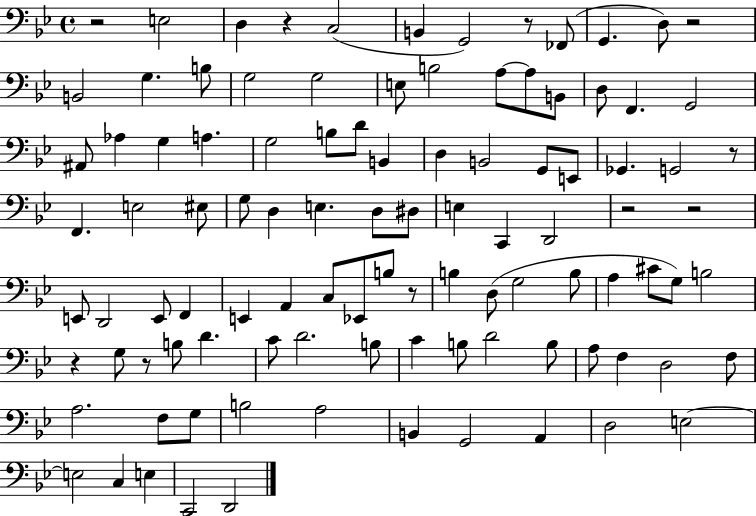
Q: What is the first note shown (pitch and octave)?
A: E3